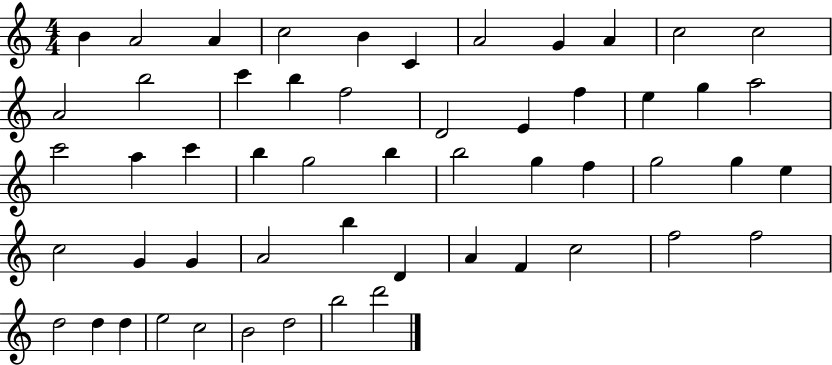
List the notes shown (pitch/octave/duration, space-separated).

B4/q A4/h A4/q C5/h B4/q C4/q A4/h G4/q A4/q C5/h C5/h A4/h B5/h C6/q B5/q F5/h D4/h E4/q F5/q E5/q G5/q A5/h C6/h A5/q C6/q B5/q G5/h B5/q B5/h G5/q F5/q G5/h G5/q E5/q C5/h G4/q G4/q A4/h B5/q D4/q A4/q F4/q C5/h F5/h F5/h D5/h D5/q D5/q E5/h C5/h B4/h D5/h B5/h D6/h